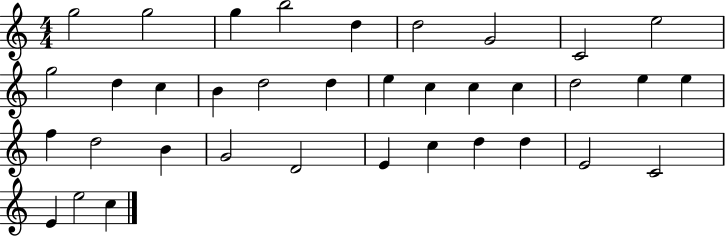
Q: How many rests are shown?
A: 0